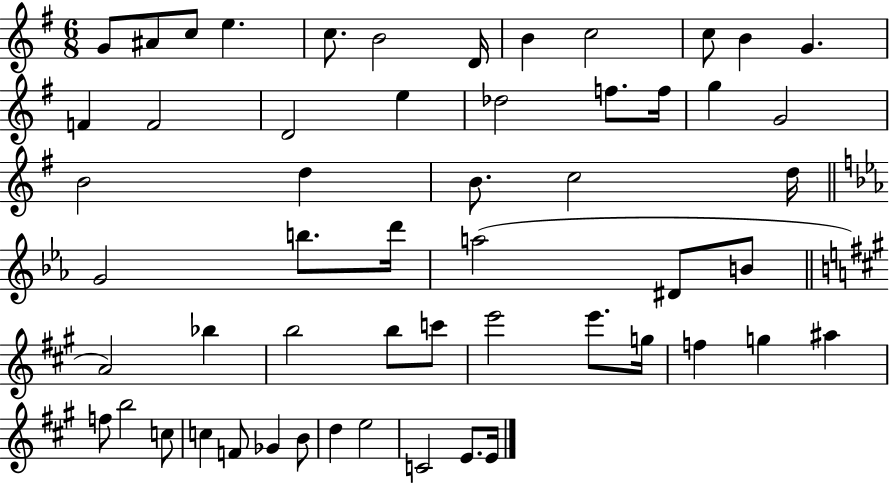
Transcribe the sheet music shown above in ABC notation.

X:1
T:
M:6/8
L:1/8
K:G
G ^A c e3 | c3/2 B4 D/2 | B2 c4 | c B2 G3 |
=F2 =F4 | D4 e2 | _d4 =f3/2 =f/2 | g2 G4 |
B4 d2 | B3/2 c4 d/2 ||
K:Cm
G4 =b3/2 d'/2 | (=a4 ^D =B ||
K:A
A4) _b2 | b4 b =c' | e'4 e'3/2 =g/2 | =f2 =g2 ^a2 |
=f b4 =c | =c2 =F _G2 B | d2 e4 | =C4 E3/2 E/2 |]